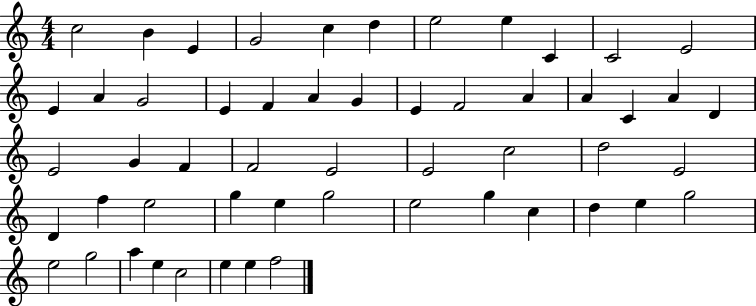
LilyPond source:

{
  \clef treble
  \numericTimeSignature
  \time 4/4
  \key c \major
  c''2 b'4 e'4 | g'2 c''4 d''4 | e''2 e''4 c'4 | c'2 e'2 | \break e'4 a'4 g'2 | e'4 f'4 a'4 g'4 | e'4 f'2 a'4 | a'4 c'4 a'4 d'4 | \break e'2 g'4 f'4 | f'2 e'2 | e'2 c''2 | d''2 e'2 | \break d'4 f''4 e''2 | g''4 e''4 g''2 | e''2 g''4 c''4 | d''4 e''4 g''2 | \break e''2 g''2 | a''4 e''4 c''2 | e''4 e''4 f''2 | \bar "|."
}